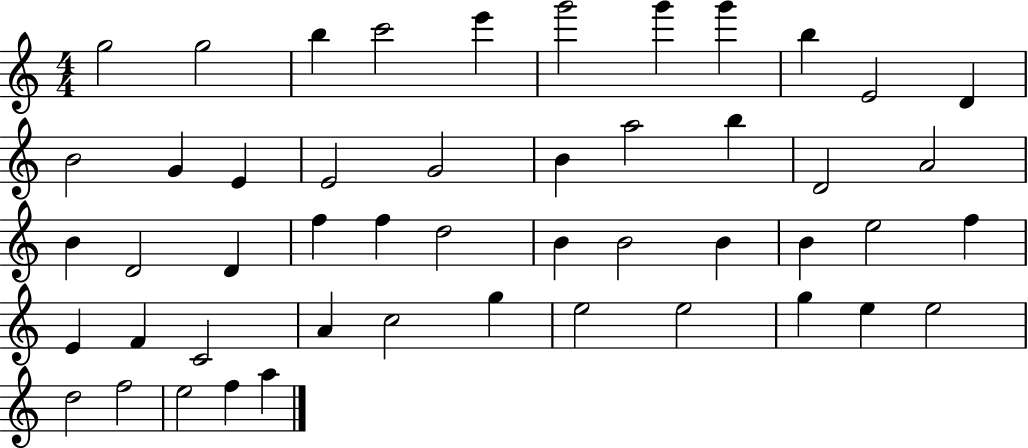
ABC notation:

X:1
T:
M:4/4
L:1/8
K:C
g4 g4 | b2 c'4 e'2 | g'4 g'2 g'2 | b2 E4 D2 |
B4 G2 E2 | E4 G4 | B2 a4 b2 | D4 A4 |
B2 D4 D2 | f2 f2 d4 | B2 B4 B2 | B2 e4 f2 |
E2 F2 C4 | A2 c4 g2 | e4 e4 | g2 e2 e4 |
d4 f4 | e4 f2 a2 |]